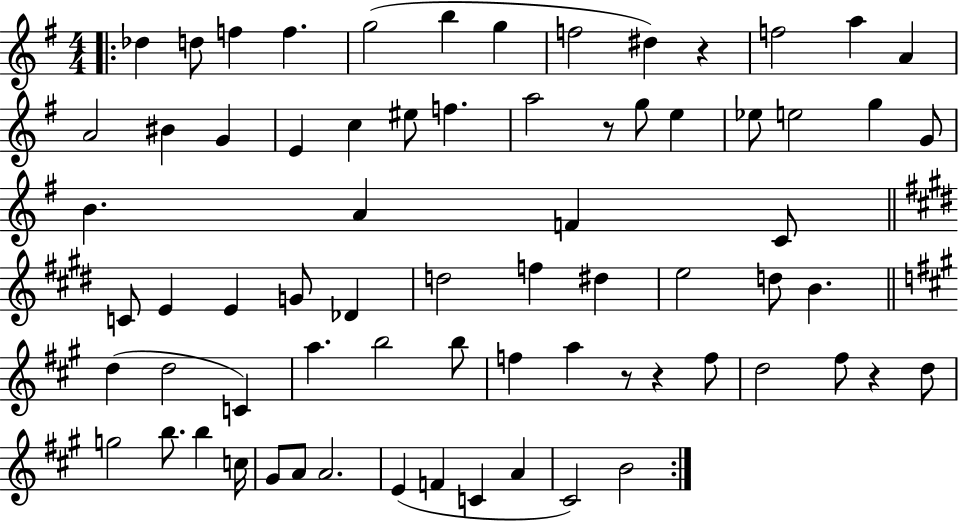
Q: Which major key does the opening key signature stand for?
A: G major